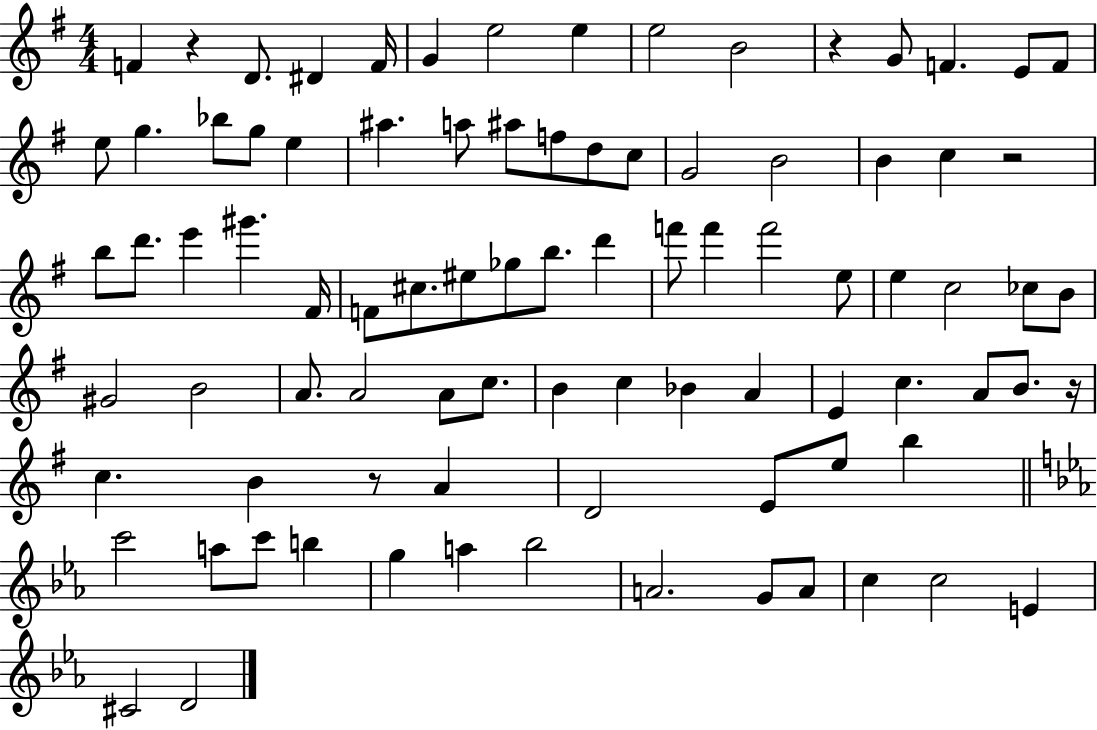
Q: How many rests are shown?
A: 5